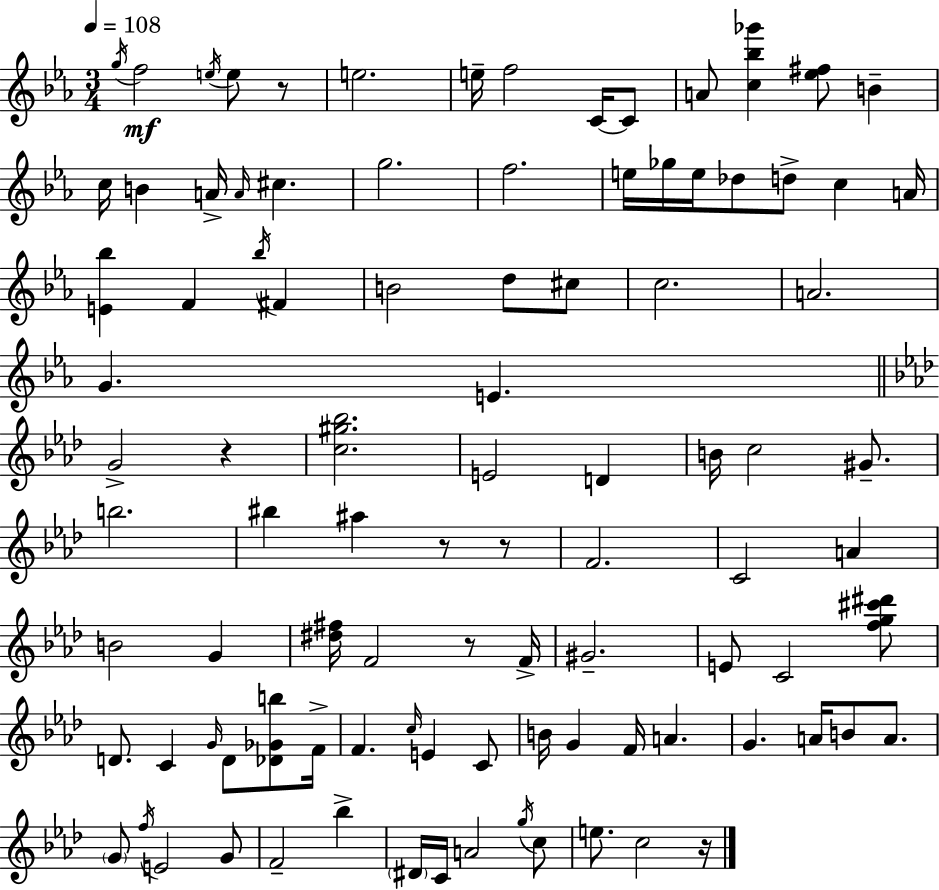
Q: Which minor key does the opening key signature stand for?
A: C minor